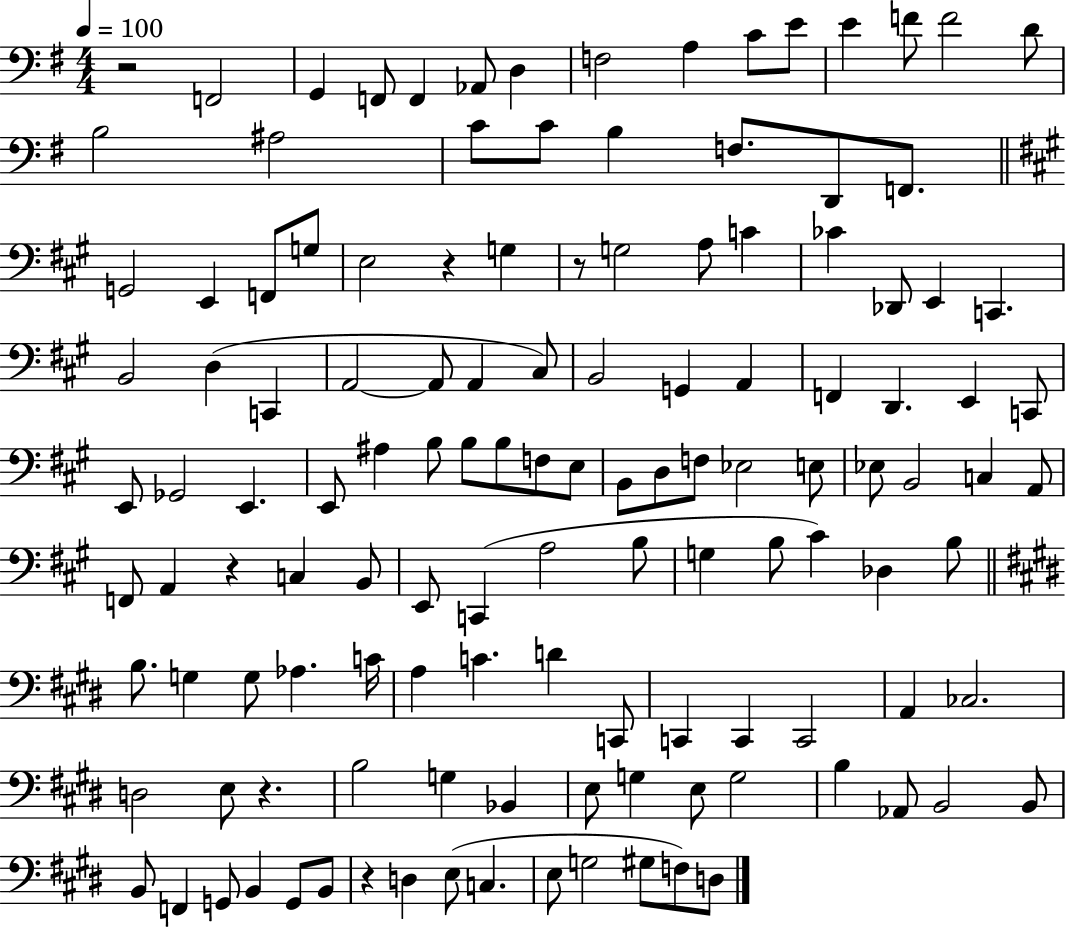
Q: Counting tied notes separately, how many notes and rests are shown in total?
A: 128